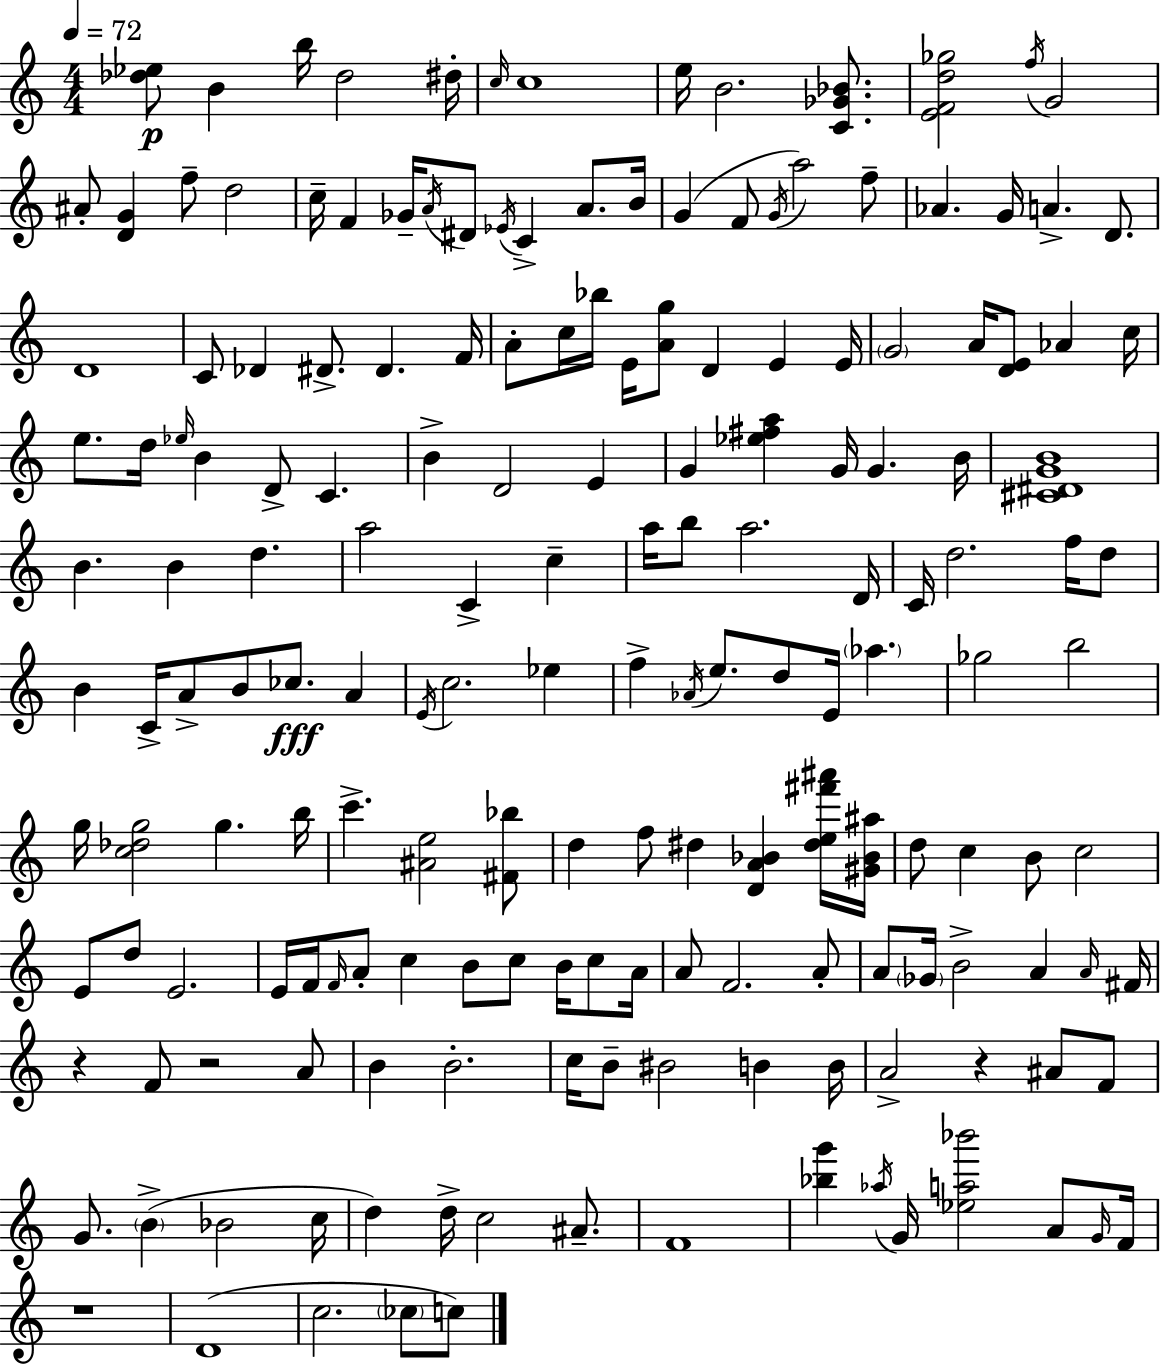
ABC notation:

X:1
T:
M:4/4
L:1/8
Q:1/4=72
K:C
!p![_d_e] B2 b/2 _d4 .^d/2 | {c/2} c8 | e/2 B6 [C_G_B]3/2 | [EFd_g]4 {/f/2} =G4 |
.^A [DG]2 !tenuto!f d4 | !tenuto!c/2 F2 !tenuto!_G/2 {/A/2} ^D {/_E/2} !accent!C2 A3/2 B/2 | (G2 F {/G/2} a4) !tenuto!f | _A3 G/2 !accent!=A3 D3/2 |
D8 | C _D2 !accent!^D3/2 ^D3 F/2 | .A c/2 _b/2 E/2 [Ag] D2 E2 E/2 | G4 A/2 [DE] _A2 c/2 |
e3/2 d/2 {_e/2} B2 !accent!D C3 | !accent!B2 D4 E2 | G2 [_e^fa]2 G/2 G3 B/2 | [^C^DGB]8 |
B3 B2 d3 | a4 !accent!C2 !tenuto!c2 | a/2 b a6 D/2 | C/2 d6 f/2 d |
B2 !accent!C/2 !accent!A B !fff!_c3/2 A2 | {/E/2} c6 _e2 | !accent!f2 {/_A/2} e3/2 d E/2 _a3 | _g4 b4 |
g/2 [c_dg]4 g3 b/2 | !accent!c'3 [^Ae]4 [^F_b] | d2 f ^d2 [=DA_B]2 [^de^f'^a']/2 [^G_B^a]/2 | d c2 B c4 |
E d E6 | E/2 F/2 {F/2} .A c2 B c B/2 c A/2 | A F6 .A | A _G/2 !accent!B4 A2 {A/2} ^F/2 |
z2 F z4 A | B2 .B6 | c/2 !tenuto!B ^B4 =B2 =B/2 | !accent!A4 z2 ^A F |
G3/2 (!accent!B2 _B4 c/2 | d2) !accent!d/2 c4 !tenuto!^A3/2 | F8 | [_bg']2 {/_a/2} G/2 [_e=a_b']4 =A {G/2} F/2 |
z8 | (D8 | c6 _c =c) |]